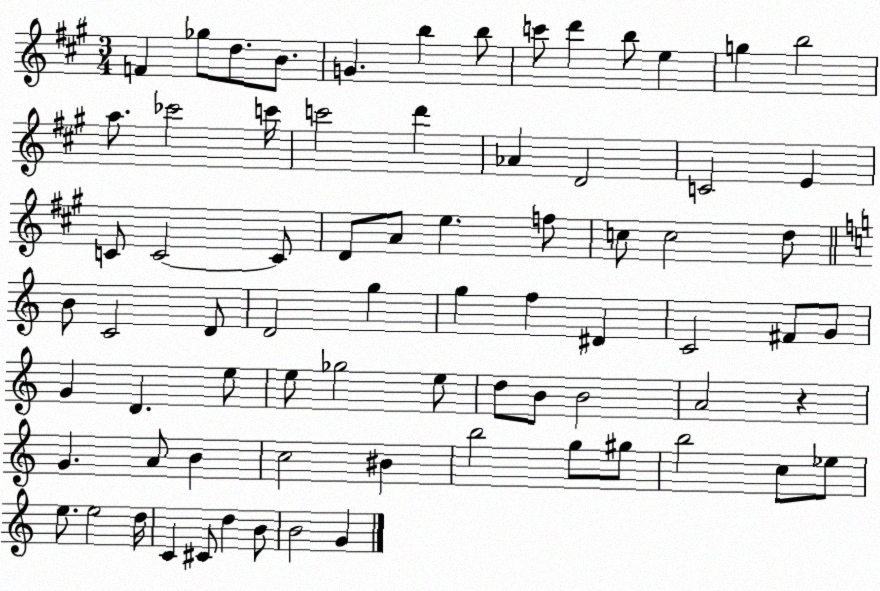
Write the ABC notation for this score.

X:1
T:
M:3/4
L:1/8
K:A
=F2 _g d3/2 B3/2 | =G3 b2 b | =c' d'2 b e2 | =g2 b4 |
a3/2 _c'4 =c'/2 | =c'4 d'2 | _A2 D4 | =C4 E2 |
=C =C4- =C | D A e3 =f | =c =c4 d ||
K:C
B C4 D | D4 g2 | g2 f2 ^D2 | C4 ^F G |
G2 D3 e | e _g4 e | d B B4 | A4 z2 |
G3 A B2 | c4 ^B2 | b4 g ^g | b4 c _e |
e3/2 e4 d/2 | C2 ^C d2 B | B4 G2 |]